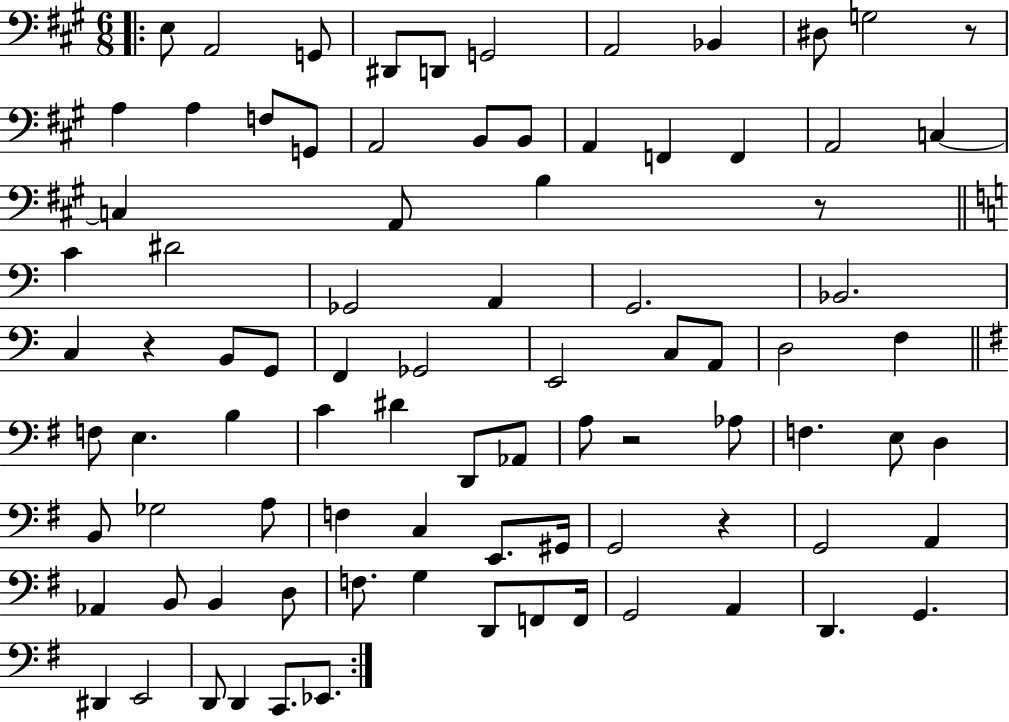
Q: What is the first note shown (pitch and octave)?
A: E3